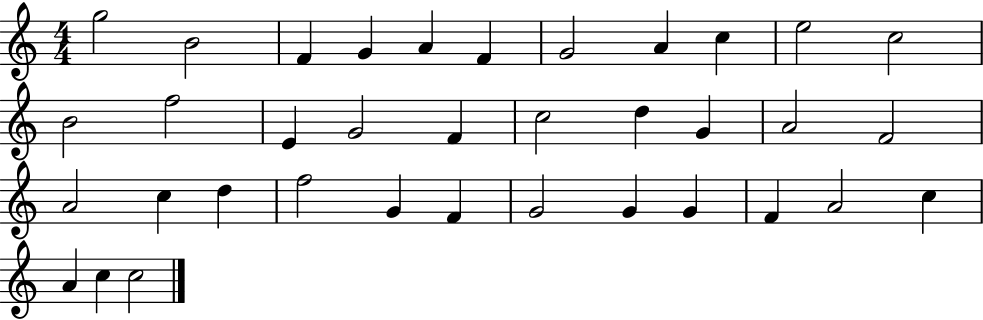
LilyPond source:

{
  \clef treble
  \numericTimeSignature
  \time 4/4
  \key c \major
  g''2 b'2 | f'4 g'4 a'4 f'4 | g'2 a'4 c''4 | e''2 c''2 | \break b'2 f''2 | e'4 g'2 f'4 | c''2 d''4 g'4 | a'2 f'2 | \break a'2 c''4 d''4 | f''2 g'4 f'4 | g'2 g'4 g'4 | f'4 a'2 c''4 | \break a'4 c''4 c''2 | \bar "|."
}